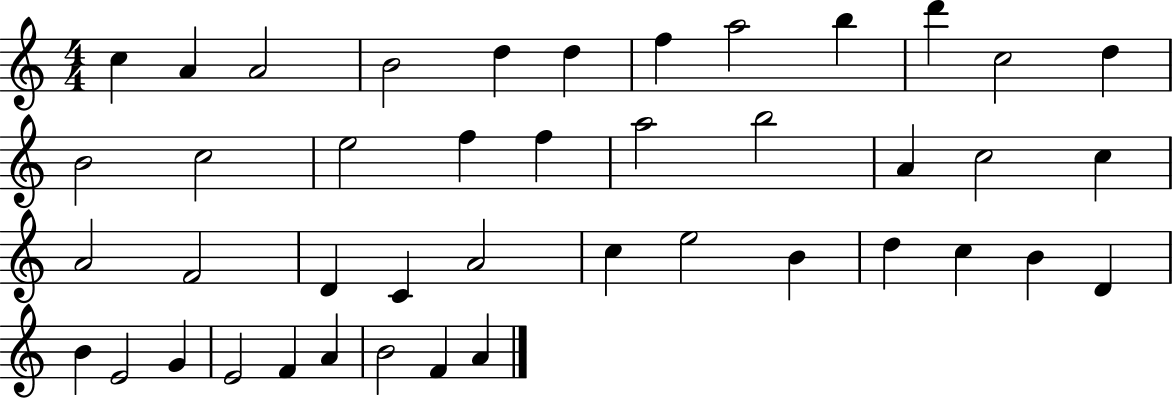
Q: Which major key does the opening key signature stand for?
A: C major